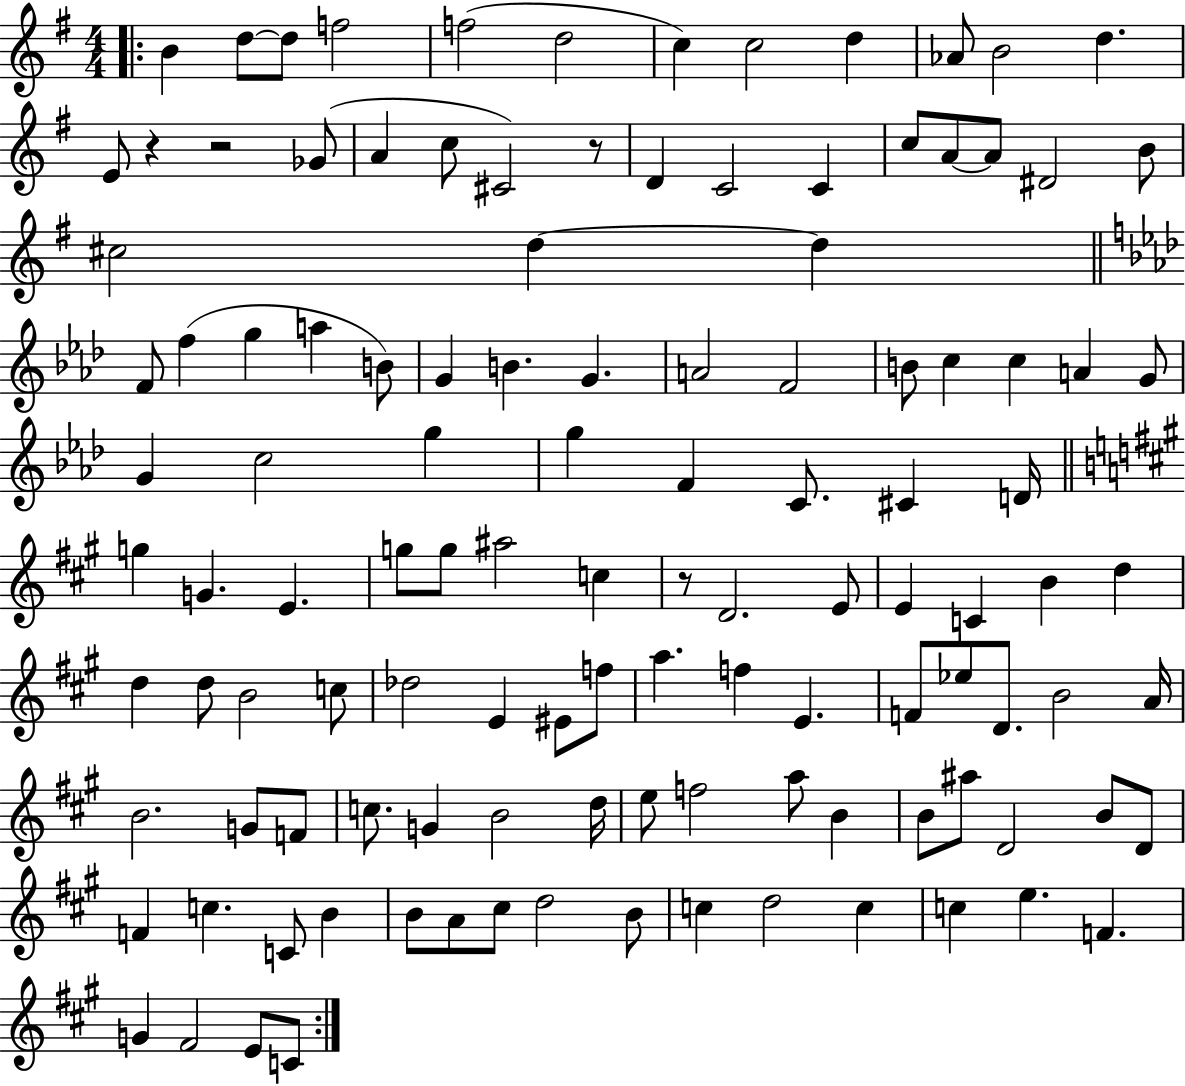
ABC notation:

X:1
T:
M:4/4
L:1/8
K:G
|: B2 d- d =f4 | (=f4 d4 | c2) c4 d2 | _A B4 d3 |
E z2 z4 (_G | A2 c ^C4) z | D2 C4 C2 | c A- A ^D4 B |
^c4 d2- d2 ||
K:Ab
F (f2 g2 =a2 =B) | G2 =B3 G3 | =A4 F4 | =B c2 c2 =A2 G |
G2 c4 g2 | g2 F2 C3/2 ^C2 =D/2 ||
K:A
=g2 =G3 E3 | =g =g ^a4 =c2 | z D6 E | E2 =C2 B2 d2 |
d2 d B4 =c | _d4 E2 ^E =f | a3 =f2 E3 | =F _e D3/2 B4 A/2 |
B6 =G =F | =c3/2 =G2 B4 d/2 | e =f4 a B2 | B ^a D4 B D |
=F2 =c3 =C B2 | B A c d4 B | =c2 d4 =c2 | =c2 e3 =F3 |
=G2 F4 E =C :|